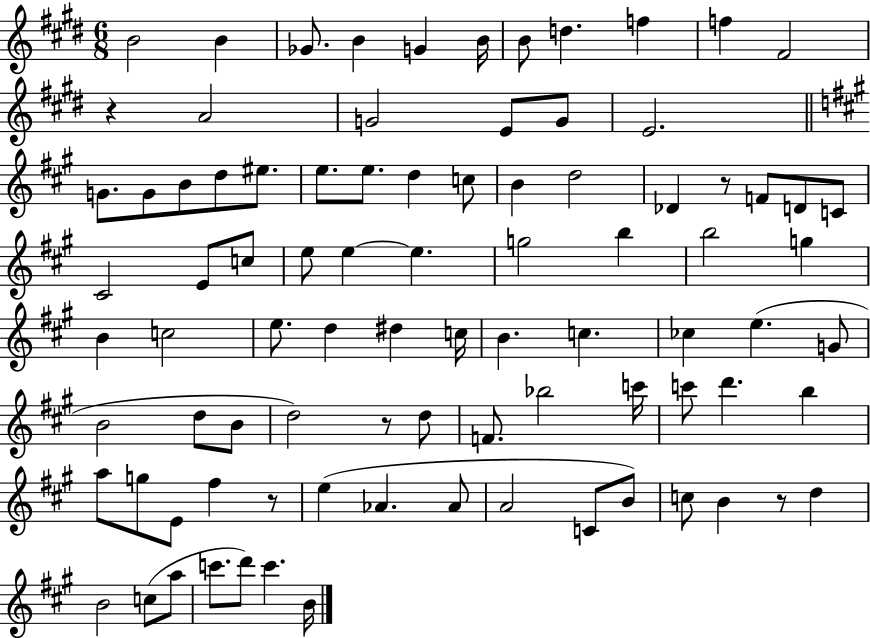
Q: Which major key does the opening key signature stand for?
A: E major